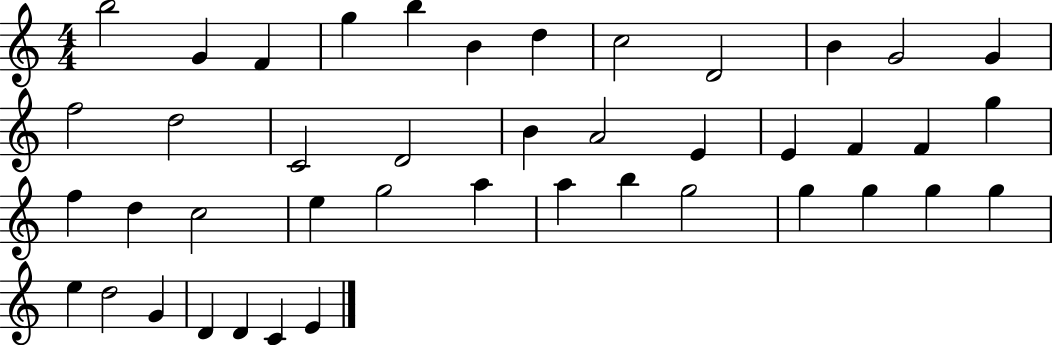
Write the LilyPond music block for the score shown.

{
  \clef treble
  \numericTimeSignature
  \time 4/4
  \key c \major
  b''2 g'4 f'4 | g''4 b''4 b'4 d''4 | c''2 d'2 | b'4 g'2 g'4 | \break f''2 d''2 | c'2 d'2 | b'4 a'2 e'4 | e'4 f'4 f'4 g''4 | \break f''4 d''4 c''2 | e''4 g''2 a''4 | a''4 b''4 g''2 | g''4 g''4 g''4 g''4 | \break e''4 d''2 g'4 | d'4 d'4 c'4 e'4 | \bar "|."
}